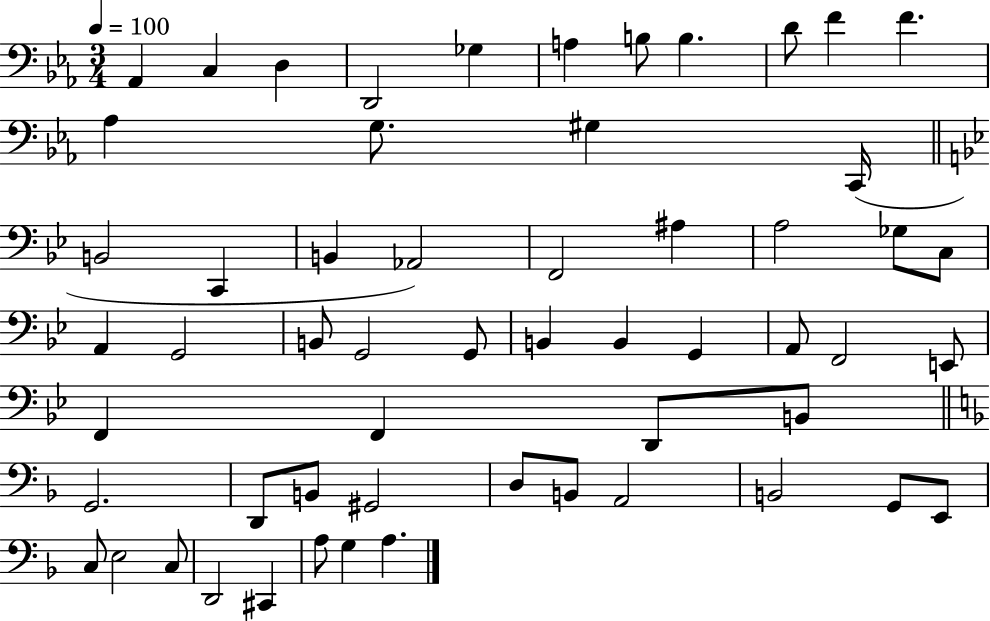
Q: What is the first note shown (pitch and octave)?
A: Ab2